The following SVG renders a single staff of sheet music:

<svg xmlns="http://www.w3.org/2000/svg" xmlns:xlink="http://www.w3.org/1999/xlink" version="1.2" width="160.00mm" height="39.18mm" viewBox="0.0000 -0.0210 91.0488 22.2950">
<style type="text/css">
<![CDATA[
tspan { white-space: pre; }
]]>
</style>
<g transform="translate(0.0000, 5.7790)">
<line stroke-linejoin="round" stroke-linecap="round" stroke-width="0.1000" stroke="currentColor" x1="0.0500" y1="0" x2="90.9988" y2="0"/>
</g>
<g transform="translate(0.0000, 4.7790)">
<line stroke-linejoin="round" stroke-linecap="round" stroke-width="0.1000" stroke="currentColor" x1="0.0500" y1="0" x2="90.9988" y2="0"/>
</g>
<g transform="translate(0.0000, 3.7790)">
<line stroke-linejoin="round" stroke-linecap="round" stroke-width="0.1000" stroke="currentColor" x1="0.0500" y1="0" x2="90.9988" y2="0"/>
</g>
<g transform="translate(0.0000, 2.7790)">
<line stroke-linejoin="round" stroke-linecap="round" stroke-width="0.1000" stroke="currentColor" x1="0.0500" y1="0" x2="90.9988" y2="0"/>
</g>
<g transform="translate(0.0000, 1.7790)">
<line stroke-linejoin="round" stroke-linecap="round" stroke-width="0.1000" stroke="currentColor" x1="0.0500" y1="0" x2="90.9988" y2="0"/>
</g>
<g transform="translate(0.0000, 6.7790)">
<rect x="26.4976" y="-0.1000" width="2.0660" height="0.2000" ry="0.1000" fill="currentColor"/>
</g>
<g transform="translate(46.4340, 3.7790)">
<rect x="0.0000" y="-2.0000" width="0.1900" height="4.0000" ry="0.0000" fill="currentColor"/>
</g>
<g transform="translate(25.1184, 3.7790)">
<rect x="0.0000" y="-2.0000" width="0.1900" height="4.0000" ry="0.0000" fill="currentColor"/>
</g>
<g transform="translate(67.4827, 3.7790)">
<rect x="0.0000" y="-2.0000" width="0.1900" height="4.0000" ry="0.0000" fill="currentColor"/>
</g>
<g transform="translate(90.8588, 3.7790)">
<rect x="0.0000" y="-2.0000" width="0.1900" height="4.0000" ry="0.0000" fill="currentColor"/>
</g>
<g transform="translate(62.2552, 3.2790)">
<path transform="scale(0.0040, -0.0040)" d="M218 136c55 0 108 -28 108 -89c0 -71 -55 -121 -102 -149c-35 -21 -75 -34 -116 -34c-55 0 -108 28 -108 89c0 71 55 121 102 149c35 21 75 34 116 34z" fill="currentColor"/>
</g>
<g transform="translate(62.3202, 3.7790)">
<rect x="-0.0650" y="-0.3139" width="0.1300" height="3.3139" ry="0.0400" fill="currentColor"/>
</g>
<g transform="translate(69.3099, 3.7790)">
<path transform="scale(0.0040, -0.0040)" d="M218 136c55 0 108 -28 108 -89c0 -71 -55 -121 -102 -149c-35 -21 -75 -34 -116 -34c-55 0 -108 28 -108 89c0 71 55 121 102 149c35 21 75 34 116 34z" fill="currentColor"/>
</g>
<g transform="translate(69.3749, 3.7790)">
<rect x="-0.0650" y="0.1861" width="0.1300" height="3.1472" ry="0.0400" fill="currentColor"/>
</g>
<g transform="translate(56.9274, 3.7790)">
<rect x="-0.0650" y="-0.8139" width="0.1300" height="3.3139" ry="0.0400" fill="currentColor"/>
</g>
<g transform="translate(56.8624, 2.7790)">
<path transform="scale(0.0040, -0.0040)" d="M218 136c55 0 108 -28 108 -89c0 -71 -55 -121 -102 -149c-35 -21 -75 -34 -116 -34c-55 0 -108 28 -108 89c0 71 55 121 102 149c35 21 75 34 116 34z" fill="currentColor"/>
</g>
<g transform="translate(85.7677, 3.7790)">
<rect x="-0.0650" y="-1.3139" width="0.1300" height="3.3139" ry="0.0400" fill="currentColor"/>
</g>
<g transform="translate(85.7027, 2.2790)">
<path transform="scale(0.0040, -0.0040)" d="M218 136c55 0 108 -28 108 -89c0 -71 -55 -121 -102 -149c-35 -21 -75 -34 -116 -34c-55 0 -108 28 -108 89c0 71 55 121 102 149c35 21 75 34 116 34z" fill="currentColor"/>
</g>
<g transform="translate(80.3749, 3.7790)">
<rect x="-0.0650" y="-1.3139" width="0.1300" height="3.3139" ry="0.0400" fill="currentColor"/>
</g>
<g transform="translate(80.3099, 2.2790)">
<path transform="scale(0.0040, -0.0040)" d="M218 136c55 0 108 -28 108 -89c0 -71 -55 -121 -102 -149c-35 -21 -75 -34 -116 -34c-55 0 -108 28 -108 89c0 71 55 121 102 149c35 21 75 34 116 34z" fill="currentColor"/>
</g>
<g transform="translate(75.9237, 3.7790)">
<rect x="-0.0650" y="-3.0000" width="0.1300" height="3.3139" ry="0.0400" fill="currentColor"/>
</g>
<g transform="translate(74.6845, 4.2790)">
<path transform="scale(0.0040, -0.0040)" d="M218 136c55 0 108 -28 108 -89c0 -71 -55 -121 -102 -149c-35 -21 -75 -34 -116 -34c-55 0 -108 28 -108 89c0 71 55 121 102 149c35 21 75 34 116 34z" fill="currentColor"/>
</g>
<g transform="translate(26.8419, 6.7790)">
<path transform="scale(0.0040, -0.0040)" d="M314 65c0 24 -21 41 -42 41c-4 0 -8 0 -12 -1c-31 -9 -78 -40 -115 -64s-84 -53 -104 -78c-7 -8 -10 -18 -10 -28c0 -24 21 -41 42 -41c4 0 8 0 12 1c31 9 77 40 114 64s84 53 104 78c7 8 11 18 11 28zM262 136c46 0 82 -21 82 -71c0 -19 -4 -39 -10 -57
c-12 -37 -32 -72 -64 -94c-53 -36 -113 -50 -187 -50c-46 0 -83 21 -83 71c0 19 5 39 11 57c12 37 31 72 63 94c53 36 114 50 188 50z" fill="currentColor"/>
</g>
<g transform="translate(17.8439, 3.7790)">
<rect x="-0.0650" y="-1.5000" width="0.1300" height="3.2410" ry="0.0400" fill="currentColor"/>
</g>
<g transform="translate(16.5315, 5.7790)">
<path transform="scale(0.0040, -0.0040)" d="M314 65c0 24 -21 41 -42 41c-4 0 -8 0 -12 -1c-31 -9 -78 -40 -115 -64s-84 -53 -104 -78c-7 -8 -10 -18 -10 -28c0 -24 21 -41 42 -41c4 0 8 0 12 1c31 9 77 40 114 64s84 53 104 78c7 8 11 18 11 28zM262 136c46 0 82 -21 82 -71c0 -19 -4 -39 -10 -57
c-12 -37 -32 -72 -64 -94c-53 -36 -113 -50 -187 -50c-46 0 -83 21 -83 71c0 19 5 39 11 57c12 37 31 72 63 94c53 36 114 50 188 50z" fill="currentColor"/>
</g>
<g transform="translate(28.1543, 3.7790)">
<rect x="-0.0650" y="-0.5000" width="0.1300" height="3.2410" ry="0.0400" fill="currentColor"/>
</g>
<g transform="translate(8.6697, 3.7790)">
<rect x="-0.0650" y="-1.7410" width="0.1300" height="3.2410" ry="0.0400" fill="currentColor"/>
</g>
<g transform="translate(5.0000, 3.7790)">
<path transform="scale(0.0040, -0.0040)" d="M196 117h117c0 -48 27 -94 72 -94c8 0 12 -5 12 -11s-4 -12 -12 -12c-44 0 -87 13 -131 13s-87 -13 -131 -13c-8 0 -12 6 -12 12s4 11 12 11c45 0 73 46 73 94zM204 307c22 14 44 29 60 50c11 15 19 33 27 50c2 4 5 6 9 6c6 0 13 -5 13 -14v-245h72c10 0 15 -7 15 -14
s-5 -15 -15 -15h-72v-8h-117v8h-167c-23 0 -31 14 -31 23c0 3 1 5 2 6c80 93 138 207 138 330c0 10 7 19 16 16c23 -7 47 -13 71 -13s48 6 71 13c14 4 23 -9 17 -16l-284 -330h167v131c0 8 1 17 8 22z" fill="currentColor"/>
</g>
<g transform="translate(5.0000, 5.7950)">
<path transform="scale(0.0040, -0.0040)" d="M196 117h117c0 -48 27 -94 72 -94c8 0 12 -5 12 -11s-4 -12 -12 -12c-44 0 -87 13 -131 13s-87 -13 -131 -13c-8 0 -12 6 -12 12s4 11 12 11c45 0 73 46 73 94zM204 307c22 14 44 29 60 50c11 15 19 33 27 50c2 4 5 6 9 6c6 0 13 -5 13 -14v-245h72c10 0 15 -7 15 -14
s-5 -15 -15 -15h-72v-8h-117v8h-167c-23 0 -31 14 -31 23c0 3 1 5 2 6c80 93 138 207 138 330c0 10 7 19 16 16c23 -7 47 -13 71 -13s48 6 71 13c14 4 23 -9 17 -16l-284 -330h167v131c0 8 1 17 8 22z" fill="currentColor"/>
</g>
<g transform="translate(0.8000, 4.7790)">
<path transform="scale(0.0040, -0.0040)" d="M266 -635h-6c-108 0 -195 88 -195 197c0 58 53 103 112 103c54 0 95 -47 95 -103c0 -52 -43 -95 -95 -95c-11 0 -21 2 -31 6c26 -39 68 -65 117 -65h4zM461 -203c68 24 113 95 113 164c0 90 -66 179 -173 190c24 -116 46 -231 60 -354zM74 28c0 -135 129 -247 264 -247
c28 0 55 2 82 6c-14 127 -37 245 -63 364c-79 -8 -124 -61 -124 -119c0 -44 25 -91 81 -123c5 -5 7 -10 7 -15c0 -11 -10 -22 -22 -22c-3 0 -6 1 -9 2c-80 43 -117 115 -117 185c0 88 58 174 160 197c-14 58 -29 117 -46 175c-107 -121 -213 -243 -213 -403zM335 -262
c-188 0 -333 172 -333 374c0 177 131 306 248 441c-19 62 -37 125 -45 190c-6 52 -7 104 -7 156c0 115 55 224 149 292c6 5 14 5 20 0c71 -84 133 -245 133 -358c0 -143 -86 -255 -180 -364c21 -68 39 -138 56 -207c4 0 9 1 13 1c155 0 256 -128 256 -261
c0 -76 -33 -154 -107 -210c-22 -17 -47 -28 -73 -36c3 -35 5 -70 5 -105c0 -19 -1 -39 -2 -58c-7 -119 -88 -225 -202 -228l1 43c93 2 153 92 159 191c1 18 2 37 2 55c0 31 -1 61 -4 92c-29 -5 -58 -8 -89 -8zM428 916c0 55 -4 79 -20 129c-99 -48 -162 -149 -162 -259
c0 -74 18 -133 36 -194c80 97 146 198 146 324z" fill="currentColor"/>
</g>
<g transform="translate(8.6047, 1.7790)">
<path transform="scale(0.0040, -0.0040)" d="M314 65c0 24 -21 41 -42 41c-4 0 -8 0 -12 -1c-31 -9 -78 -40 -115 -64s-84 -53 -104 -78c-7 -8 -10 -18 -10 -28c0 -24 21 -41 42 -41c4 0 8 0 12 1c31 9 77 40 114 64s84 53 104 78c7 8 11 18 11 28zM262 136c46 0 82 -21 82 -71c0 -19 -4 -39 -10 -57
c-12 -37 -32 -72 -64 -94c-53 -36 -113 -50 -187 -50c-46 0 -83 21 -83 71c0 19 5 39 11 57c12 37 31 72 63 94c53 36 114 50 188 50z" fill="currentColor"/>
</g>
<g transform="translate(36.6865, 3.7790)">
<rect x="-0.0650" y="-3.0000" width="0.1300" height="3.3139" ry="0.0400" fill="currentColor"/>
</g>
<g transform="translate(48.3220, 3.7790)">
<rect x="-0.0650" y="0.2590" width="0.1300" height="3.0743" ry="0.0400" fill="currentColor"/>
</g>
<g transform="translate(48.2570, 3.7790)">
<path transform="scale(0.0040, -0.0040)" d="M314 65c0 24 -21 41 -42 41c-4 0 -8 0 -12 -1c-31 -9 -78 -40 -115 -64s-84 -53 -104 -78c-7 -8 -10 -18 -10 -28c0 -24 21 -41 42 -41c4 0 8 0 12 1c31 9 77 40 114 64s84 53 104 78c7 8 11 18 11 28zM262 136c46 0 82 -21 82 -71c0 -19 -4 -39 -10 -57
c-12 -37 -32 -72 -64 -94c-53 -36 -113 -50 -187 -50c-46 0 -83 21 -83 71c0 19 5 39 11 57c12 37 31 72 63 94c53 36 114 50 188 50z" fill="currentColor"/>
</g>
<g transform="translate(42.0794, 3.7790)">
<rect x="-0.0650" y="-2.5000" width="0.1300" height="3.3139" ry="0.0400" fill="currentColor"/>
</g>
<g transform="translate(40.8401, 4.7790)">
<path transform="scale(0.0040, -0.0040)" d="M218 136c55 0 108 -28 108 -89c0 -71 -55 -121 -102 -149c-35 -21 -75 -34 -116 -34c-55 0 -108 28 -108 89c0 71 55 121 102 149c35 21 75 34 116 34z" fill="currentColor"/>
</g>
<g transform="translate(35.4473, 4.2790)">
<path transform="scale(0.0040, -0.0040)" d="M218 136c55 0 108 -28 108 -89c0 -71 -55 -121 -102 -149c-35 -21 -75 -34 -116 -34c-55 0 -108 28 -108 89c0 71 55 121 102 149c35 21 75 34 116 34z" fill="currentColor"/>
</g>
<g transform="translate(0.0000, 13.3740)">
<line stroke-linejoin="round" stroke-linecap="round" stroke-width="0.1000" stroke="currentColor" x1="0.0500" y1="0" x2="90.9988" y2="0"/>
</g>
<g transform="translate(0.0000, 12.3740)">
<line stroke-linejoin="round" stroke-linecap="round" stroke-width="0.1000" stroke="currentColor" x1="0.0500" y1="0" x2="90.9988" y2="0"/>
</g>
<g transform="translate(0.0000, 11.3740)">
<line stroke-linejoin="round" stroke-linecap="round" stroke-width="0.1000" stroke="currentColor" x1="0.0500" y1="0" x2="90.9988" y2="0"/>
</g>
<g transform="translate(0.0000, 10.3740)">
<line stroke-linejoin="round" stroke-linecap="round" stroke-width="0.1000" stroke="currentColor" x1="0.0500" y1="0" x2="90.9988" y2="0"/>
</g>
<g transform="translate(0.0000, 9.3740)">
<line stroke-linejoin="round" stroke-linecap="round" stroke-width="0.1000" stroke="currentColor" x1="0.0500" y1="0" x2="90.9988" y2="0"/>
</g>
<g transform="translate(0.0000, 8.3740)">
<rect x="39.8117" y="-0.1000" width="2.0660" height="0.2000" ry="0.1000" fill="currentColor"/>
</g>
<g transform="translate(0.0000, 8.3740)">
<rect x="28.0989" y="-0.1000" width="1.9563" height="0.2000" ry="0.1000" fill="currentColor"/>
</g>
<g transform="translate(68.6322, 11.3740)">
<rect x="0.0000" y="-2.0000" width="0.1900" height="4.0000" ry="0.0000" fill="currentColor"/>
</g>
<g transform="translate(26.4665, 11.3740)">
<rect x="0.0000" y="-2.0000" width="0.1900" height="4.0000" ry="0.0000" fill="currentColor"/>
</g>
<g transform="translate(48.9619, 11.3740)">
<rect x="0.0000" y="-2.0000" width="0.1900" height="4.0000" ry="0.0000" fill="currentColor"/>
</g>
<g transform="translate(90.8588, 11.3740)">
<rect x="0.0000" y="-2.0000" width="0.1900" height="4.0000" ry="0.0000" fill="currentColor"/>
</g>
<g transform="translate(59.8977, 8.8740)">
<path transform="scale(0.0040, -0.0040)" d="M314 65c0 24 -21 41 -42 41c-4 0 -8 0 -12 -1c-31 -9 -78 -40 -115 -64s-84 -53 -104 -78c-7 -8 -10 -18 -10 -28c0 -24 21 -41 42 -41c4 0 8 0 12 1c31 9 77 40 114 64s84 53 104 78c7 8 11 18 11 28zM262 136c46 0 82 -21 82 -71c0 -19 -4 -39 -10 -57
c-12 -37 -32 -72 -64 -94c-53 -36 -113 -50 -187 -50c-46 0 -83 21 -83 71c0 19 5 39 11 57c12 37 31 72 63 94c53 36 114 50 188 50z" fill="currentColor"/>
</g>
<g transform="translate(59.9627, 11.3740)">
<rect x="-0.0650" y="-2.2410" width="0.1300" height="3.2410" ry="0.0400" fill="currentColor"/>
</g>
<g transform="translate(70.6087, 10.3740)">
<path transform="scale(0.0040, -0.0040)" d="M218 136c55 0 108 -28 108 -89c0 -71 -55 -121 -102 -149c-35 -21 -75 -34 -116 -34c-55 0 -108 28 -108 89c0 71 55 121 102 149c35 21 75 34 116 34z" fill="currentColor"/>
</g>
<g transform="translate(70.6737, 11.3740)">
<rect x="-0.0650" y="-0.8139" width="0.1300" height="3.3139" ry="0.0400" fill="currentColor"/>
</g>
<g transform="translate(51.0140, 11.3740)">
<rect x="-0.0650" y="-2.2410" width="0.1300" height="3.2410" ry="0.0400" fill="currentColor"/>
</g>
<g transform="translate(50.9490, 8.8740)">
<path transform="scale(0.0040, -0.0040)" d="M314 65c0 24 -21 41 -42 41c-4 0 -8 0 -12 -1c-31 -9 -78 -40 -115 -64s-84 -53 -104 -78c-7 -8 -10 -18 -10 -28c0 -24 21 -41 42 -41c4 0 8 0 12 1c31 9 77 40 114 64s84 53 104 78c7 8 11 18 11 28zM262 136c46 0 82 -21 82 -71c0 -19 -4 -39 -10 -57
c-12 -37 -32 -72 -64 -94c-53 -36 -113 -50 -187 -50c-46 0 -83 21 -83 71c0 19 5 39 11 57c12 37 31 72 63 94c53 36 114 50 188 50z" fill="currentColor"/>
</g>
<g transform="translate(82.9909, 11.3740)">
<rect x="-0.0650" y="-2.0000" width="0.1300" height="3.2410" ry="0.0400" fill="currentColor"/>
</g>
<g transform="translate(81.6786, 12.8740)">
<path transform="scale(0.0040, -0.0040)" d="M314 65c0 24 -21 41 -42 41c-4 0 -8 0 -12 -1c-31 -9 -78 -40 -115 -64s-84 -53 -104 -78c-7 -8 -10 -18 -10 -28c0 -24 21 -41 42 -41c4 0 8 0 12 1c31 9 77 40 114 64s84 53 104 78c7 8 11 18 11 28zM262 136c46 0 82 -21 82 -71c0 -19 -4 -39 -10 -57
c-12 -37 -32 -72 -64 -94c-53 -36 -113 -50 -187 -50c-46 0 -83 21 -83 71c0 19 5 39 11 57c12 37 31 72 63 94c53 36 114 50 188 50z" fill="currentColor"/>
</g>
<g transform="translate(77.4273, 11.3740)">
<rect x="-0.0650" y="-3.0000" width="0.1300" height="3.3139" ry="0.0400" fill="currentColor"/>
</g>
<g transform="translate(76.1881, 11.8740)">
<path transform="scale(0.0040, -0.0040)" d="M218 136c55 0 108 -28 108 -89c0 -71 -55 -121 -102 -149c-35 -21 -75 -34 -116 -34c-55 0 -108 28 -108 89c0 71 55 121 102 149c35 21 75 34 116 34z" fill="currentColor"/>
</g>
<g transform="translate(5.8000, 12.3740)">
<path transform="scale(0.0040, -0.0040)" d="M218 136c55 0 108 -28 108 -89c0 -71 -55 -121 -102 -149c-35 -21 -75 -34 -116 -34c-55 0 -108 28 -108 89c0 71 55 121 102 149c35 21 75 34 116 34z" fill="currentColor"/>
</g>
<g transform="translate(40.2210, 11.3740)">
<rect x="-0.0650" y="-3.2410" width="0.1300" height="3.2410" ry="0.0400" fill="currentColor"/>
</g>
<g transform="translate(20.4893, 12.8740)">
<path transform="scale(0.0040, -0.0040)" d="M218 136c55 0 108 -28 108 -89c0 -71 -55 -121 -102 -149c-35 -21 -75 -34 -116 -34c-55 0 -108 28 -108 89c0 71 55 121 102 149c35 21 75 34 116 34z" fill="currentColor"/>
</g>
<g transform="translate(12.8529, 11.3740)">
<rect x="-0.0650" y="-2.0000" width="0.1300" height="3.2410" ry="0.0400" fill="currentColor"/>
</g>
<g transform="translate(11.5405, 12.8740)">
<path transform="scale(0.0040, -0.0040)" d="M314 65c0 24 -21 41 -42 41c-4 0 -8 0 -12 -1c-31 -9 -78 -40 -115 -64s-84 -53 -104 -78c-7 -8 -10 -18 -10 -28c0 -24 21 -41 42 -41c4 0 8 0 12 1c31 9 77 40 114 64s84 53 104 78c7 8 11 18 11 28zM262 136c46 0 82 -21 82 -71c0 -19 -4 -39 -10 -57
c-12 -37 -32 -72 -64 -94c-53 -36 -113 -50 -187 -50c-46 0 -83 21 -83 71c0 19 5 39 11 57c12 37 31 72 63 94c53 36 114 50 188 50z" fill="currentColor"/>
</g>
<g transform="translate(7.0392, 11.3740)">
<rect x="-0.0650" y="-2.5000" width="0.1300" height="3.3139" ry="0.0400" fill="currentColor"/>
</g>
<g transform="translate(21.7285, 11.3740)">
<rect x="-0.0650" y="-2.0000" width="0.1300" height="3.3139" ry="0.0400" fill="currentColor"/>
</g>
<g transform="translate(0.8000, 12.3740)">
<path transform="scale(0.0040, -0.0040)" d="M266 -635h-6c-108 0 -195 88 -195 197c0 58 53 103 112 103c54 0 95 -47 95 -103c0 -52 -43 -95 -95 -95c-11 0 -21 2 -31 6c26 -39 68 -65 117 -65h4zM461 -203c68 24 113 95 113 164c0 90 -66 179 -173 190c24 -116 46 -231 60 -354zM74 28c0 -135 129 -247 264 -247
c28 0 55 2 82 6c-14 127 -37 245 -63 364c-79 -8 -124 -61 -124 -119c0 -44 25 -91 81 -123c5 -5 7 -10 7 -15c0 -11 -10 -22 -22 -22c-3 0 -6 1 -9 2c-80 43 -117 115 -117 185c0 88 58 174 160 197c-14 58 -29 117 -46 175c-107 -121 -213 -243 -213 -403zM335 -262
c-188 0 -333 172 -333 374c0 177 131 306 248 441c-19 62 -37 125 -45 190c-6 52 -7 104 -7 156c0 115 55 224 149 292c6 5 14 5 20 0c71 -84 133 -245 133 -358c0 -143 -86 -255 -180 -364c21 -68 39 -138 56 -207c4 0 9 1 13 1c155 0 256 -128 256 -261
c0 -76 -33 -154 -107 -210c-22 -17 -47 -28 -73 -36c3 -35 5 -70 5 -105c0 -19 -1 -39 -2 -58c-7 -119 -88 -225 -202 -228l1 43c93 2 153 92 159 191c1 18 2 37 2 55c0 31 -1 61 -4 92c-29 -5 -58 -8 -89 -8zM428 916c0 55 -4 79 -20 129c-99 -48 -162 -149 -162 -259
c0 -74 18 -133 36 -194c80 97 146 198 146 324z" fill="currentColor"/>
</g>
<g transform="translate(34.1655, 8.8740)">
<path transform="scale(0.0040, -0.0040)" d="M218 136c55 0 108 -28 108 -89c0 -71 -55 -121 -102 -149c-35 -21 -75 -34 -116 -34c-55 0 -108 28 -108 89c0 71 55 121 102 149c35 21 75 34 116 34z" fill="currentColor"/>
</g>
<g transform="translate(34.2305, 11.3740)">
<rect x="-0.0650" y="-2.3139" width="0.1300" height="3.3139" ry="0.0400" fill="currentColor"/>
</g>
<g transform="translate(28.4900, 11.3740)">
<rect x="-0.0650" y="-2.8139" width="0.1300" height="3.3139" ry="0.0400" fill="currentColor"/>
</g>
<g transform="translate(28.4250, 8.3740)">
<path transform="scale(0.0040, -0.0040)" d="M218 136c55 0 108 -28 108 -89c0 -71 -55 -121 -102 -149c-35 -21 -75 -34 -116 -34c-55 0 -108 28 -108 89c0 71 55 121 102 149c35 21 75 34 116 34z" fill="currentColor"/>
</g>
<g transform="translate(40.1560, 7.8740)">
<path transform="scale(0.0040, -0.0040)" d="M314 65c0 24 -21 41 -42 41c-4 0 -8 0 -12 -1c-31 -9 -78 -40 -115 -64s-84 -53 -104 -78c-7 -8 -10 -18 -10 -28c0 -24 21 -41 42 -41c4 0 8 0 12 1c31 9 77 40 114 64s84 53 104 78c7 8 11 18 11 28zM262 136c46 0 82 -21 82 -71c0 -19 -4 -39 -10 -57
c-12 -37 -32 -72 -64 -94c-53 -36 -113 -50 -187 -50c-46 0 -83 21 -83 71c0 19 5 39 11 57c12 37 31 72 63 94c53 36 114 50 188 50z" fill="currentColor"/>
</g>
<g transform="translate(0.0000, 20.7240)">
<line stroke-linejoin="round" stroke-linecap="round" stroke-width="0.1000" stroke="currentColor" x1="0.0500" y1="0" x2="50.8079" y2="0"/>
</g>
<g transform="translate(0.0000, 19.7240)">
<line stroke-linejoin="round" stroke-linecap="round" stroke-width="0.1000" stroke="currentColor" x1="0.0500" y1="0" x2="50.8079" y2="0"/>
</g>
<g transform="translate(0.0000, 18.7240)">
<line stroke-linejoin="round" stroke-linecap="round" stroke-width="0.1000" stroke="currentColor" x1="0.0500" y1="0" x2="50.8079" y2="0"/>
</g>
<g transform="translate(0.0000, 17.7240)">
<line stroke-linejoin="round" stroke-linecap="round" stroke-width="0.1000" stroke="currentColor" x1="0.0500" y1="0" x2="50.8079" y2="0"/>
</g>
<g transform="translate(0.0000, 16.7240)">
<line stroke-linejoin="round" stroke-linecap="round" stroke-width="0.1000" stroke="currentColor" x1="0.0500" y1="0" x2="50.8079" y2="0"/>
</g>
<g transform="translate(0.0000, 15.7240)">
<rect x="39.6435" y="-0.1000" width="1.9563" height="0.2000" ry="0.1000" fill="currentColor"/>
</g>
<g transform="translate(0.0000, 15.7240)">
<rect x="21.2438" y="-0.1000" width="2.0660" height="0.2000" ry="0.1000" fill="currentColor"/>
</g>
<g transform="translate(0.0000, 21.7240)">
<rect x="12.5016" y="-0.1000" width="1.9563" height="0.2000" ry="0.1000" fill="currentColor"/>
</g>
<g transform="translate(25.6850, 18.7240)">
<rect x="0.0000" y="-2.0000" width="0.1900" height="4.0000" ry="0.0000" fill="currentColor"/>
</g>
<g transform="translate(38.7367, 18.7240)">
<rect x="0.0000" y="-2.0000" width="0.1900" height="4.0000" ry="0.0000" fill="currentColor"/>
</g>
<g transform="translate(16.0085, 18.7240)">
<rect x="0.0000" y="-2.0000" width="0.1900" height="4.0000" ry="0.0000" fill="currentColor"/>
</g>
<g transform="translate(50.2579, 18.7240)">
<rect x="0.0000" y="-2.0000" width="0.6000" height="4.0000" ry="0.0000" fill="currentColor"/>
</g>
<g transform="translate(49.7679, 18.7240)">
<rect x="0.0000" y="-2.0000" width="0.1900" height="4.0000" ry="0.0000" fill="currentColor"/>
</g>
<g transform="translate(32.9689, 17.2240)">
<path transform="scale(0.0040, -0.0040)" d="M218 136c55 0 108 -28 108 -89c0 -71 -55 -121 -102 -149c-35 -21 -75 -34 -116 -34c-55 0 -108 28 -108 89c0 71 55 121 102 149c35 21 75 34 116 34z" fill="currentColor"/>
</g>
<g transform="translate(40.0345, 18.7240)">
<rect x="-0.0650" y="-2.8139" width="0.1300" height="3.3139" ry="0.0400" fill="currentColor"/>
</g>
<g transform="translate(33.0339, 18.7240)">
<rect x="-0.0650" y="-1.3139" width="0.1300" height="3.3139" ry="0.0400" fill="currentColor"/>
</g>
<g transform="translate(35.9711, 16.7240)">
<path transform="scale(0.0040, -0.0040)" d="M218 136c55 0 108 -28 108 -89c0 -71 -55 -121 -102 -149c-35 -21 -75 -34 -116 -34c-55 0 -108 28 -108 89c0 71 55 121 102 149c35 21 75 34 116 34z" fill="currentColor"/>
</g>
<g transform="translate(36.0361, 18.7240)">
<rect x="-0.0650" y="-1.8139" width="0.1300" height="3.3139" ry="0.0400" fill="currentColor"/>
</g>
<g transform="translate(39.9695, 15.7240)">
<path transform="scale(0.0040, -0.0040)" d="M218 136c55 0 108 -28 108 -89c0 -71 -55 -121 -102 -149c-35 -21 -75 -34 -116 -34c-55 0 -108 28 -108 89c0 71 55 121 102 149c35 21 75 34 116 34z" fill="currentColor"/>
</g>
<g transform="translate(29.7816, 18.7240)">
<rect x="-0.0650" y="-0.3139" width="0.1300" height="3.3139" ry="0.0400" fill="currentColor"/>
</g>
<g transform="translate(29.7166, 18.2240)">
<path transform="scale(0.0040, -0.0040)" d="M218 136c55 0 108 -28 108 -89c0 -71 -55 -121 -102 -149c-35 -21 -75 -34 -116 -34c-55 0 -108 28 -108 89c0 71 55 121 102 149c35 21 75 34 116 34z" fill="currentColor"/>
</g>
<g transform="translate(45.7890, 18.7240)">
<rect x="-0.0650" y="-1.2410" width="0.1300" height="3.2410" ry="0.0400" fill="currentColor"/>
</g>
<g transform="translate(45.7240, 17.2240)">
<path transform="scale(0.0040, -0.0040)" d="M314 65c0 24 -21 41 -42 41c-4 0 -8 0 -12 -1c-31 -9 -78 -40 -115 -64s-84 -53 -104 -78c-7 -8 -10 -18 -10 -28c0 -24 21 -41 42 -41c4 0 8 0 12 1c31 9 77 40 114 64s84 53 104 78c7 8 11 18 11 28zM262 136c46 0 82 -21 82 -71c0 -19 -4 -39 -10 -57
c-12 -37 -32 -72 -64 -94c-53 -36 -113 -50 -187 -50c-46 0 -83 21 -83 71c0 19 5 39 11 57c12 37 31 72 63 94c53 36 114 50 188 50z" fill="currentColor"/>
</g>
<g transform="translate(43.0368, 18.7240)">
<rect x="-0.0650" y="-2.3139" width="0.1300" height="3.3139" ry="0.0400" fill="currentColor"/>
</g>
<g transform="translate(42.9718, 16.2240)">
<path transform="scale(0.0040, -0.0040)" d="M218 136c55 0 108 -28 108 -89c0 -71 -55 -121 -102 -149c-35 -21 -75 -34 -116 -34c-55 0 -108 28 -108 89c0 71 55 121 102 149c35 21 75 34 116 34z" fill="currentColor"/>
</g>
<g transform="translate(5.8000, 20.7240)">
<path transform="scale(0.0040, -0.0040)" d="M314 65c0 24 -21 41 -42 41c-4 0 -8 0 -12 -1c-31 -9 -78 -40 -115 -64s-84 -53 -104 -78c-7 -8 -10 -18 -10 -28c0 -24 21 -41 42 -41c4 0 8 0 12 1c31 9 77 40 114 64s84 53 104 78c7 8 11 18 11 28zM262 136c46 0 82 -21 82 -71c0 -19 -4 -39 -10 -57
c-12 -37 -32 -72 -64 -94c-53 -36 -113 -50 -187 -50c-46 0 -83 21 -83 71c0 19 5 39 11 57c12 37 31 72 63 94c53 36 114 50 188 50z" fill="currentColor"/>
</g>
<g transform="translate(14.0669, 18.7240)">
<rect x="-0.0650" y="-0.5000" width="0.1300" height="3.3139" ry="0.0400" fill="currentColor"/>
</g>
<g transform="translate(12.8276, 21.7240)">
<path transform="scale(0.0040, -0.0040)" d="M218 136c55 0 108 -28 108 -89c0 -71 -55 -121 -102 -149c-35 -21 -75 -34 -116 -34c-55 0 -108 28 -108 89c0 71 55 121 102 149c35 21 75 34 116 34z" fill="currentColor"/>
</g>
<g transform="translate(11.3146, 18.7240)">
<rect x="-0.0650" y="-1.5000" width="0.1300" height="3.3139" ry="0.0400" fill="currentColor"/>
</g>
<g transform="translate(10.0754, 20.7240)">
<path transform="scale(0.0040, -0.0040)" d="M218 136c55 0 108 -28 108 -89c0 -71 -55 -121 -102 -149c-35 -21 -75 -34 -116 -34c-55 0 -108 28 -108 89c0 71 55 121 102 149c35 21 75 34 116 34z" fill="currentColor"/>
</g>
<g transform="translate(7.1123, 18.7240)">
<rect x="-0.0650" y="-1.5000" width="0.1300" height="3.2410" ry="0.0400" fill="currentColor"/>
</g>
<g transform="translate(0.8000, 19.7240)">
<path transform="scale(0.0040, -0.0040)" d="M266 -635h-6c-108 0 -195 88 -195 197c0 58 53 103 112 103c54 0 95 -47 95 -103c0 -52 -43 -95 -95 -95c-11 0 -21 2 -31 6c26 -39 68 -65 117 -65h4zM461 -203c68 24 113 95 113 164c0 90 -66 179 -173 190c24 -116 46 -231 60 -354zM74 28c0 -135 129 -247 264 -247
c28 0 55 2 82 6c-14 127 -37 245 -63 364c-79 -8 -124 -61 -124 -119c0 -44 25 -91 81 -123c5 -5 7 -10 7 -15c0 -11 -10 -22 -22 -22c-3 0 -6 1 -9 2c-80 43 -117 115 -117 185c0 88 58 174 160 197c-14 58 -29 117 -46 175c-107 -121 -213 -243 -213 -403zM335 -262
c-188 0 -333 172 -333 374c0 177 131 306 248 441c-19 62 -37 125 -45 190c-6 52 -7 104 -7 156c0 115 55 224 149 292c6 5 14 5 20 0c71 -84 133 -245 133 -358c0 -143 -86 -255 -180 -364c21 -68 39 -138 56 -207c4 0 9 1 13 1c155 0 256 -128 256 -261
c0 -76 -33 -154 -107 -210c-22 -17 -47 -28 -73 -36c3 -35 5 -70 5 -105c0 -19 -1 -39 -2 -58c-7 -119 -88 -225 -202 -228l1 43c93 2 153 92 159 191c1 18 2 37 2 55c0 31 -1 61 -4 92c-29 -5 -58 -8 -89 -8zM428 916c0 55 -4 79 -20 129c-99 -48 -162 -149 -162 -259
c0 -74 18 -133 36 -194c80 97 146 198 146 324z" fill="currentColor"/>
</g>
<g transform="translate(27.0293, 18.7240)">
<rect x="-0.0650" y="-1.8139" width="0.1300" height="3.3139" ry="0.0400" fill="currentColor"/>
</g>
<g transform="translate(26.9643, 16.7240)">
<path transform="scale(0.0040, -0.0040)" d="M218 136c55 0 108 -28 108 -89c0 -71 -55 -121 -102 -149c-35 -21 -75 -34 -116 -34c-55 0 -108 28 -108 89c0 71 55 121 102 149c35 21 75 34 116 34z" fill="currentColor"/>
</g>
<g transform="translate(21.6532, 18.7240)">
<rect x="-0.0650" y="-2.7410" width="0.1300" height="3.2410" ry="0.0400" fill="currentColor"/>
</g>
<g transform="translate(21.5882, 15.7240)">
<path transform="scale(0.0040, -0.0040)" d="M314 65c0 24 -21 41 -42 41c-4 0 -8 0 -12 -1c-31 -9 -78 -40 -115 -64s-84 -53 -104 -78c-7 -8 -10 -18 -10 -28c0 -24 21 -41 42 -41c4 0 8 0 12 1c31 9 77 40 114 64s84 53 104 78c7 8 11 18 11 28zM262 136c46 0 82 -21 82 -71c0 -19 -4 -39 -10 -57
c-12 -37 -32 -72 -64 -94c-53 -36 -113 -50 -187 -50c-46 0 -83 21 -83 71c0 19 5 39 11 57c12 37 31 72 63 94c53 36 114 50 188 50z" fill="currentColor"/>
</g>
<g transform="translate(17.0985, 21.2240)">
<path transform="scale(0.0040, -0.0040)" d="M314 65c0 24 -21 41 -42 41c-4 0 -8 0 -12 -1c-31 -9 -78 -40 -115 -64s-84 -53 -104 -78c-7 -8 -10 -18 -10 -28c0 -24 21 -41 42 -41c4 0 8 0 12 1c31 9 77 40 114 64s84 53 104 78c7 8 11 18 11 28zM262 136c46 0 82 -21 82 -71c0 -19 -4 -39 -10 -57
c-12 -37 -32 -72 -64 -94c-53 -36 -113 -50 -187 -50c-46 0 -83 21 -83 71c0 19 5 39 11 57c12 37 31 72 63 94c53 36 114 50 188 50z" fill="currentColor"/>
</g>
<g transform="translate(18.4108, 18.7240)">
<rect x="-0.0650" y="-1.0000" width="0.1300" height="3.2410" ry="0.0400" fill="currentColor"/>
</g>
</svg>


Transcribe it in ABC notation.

X:1
T:
M:4/4
L:1/8
K:C
f4 E4 | C4 A2 G2 | B4 d2 c2 | B2 A2 e2 e2 |
G2 F4 F2 | a2 g2 b4 | g4 g4 | d2 A2 F4 |
E4 E2 C2 | D4 a4 | f2 c2 e2 f2 | a2 g2 e4 |]